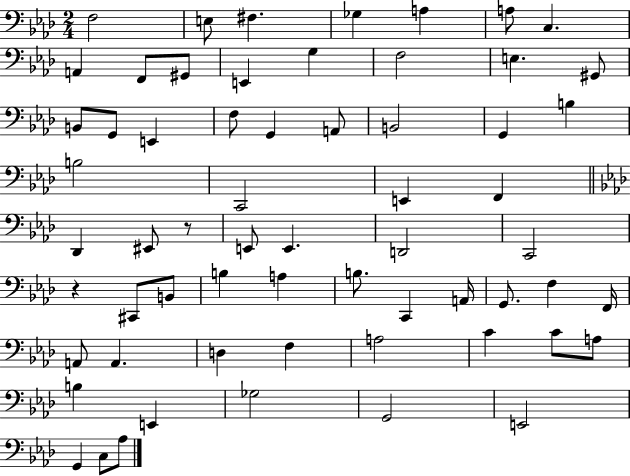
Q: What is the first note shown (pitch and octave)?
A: F3